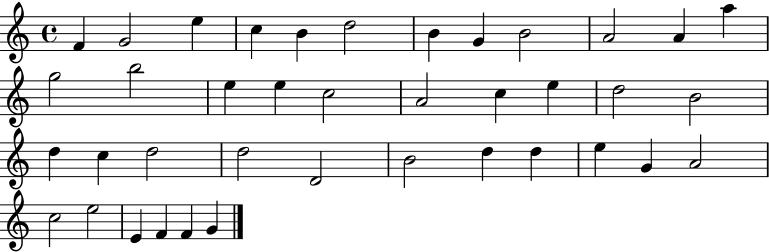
F4/q G4/h E5/q C5/q B4/q D5/h B4/q G4/q B4/h A4/h A4/q A5/q G5/h B5/h E5/q E5/q C5/h A4/h C5/q E5/q D5/h B4/h D5/q C5/q D5/h D5/h D4/h B4/h D5/q D5/q E5/q G4/q A4/h C5/h E5/h E4/q F4/q F4/q G4/q